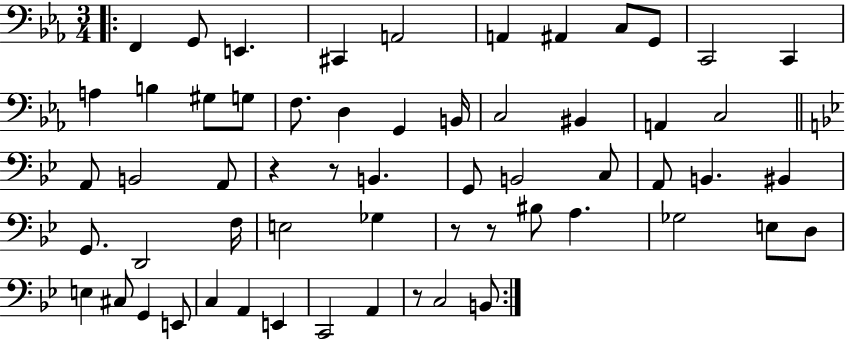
{
  \clef bass
  \numericTimeSignature
  \time 3/4
  \key ees \major
  \repeat volta 2 { \bar ".|:" f,4 g,8 e,4. | cis,4 a,2 | a,4 ais,4 c8 g,8 | c,2 c,4 | \break a4 b4 gis8 g8 | f8. d4 g,4 b,16 | c2 bis,4 | a,4 c2 | \break \bar "||" \break \key g \minor a,8 b,2 a,8 | r4 r8 b,4. | g,8 b,2 c8 | a,8 b,4. bis,4 | \break g,8. d,2 f16 | e2 ges4 | r8 r8 bis8 a4. | ges2 e8 d8 | \break e4 cis8 g,4 e,8 | c4 a,4 e,4 | c,2 a,4 | r8 c2 b,8 | \break }
}